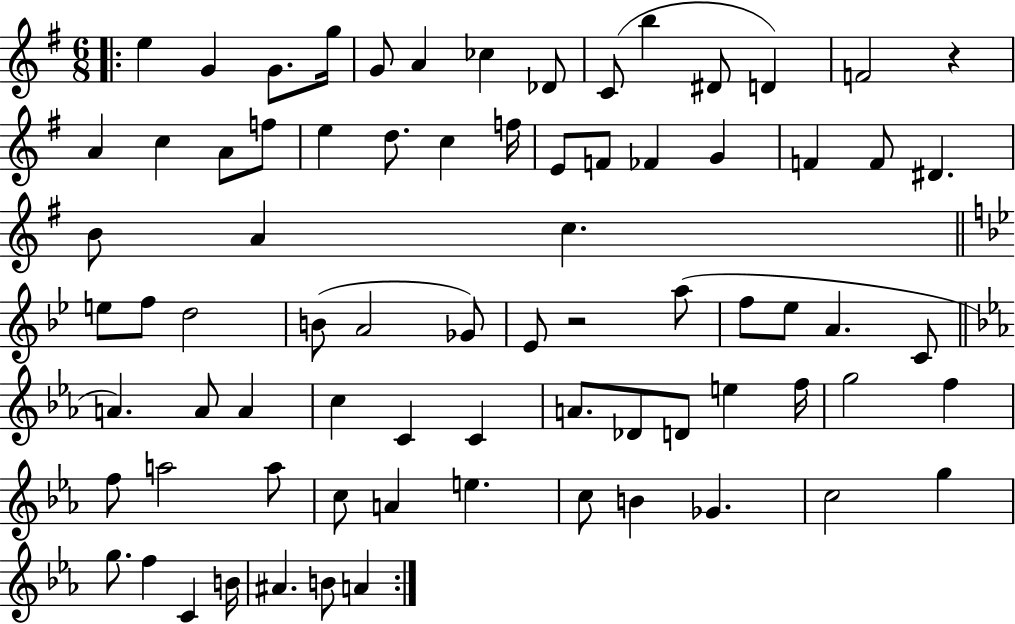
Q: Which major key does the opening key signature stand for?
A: G major